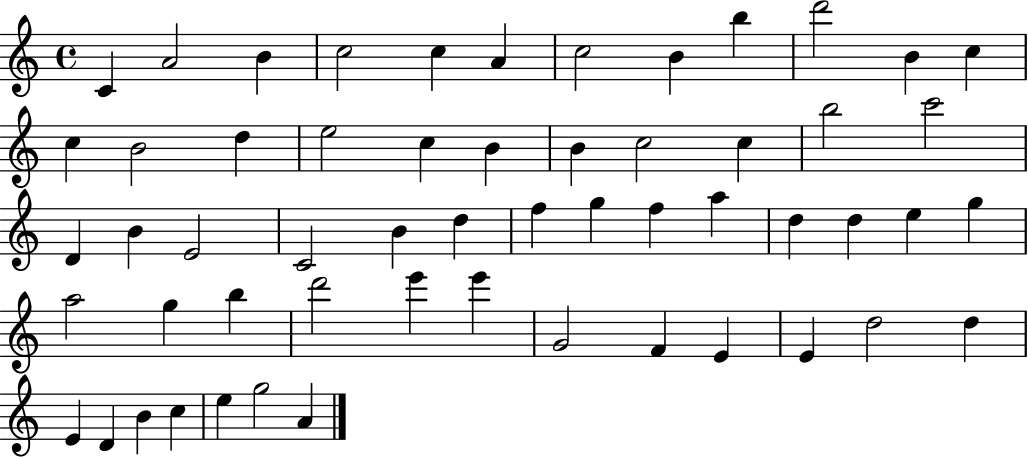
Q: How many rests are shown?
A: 0